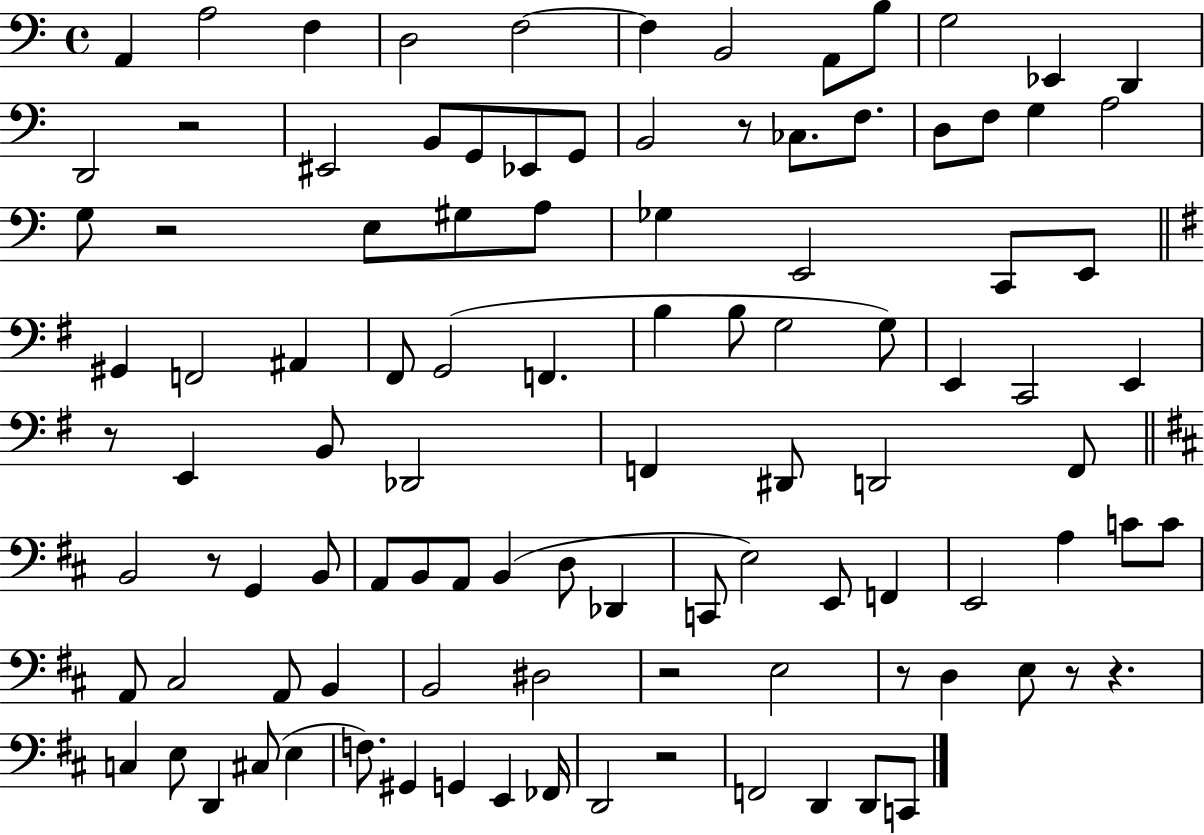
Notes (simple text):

A2/q A3/h F3/q D3/h F3/h F3/q B2/h A2/e B3/e G3/h Eb2/q D2/q D2/h R/h E#2/h B2/e G2/e Eb2/e G2/e B2/h R/e Cb3/e. F3/e. D3/e F3/e G3/q A3/h G3/e R/h E3/e G#3/e A3/e Gb3/q E2/h C2/e E2/e G#2/q F2/h A#2/q F#2/e G2/h F2/q. B3/q B3/e G3/h G3/e E2/q C2/h E2/q R/e E2/q B2/e Db2/h F2/q D#2/e D2/h F2/e B2/h R/e G2/q B2/e A2/e B2/e A2/e B2/q D3/e Db2/q C2/e E3/h E2/e F2/q E2/h A3/q C4/e C4/e A2/e C#3/h A2/e B2/q B2/h D#3/h R/h E3/h R/e D3/q E3/e R/e R/q. C3/q E3/e D2/q C#3/e E3/q F3/e. G#2/q G2/q E2/q Fb2/s D2/h R/h F2/h D2/q D2/e C2/e